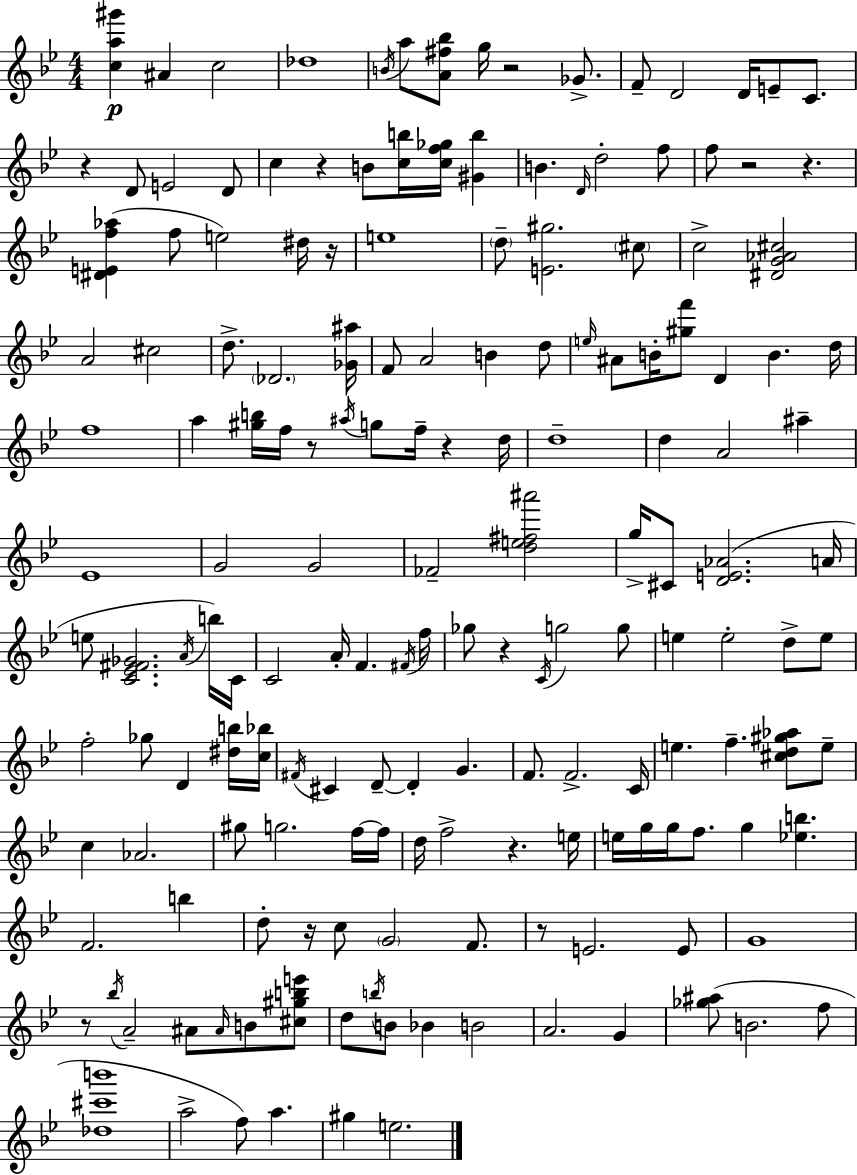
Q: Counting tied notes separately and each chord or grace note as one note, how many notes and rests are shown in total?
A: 168